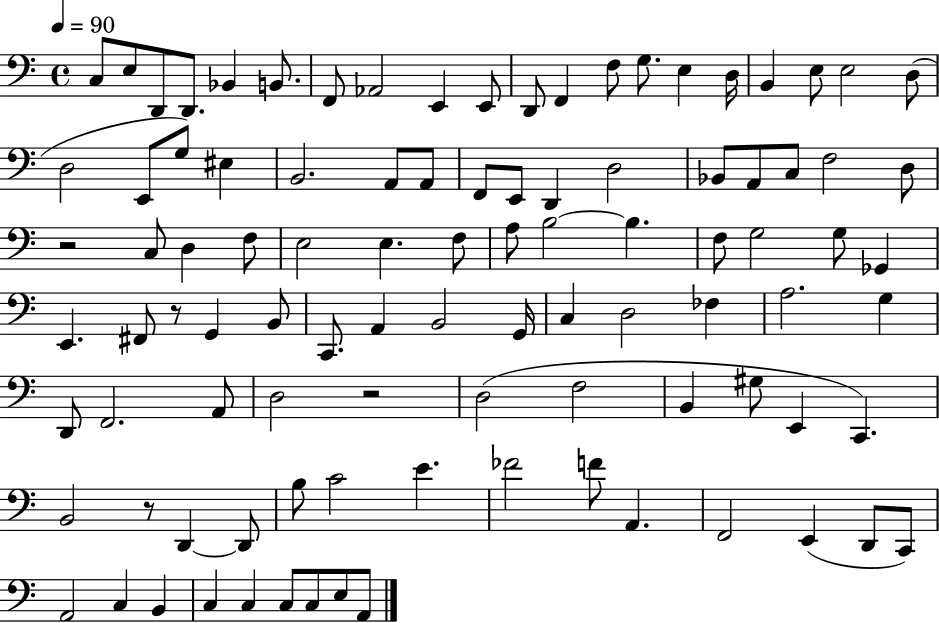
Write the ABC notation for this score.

X:1
T:
M:C
L:1/8
Q:1/4=90
K:C clef=bass
C, E, D,, D,,3/2 _B,,2 =B,,3/2 | F,, _A,,4 E,,2 E,, | D,, F,,2 F, G,3/2 E,2 D,/2 | B,,2 E, E,4 (D, |
D,4 E,, G,) ^E,2 | B,,6 A,, A,, | F,, E,, D,,2 D,4 | _B,, A,, C, F,4 D, |
z4 C, D,2 F, | E,4 E,3 F, | A, B,4- B,3 | F, G,4 G, _G,,2 |
E,,3 ^F,, z G,,2 B,, | C,,3/2 A,,2 B,,4 G,,/2 | C,2 D,4 _F,2 | A,6 G,2 |
D,, F,,6 A,, | D,4 z4 | (D,4 F,4 | B,,2 ^G, E,,2 C,,3) |
B,,4 z D,,2- D,, | B, C4 E3 | _F4 =F A,,3 | F,,4 (E,,2 D,, C,,) |
A,,4 C,2 B,,2 | C,2 C,2 C, C, E, A,, |]